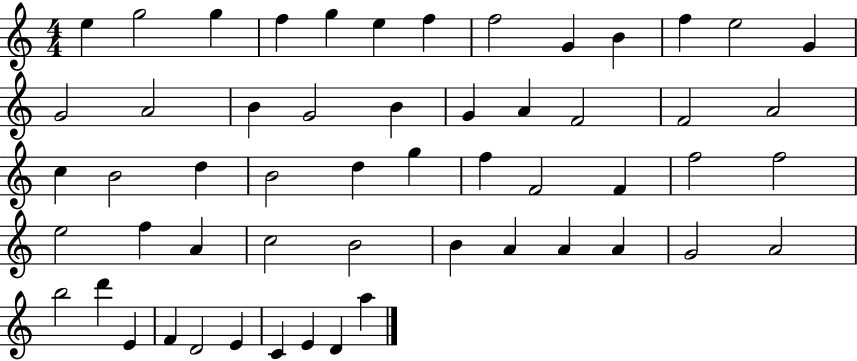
E5/q G5/h G5/q F5/q G5/q E5/q F5/q F5/h G4/q B4/q F5/q E5/h G4/q G4/h A4/h B4/q G4/h B4/q G4/q A4/q F4/h F4/h A4/h C5/q B4/h D5/q B4/h D5/q G5/q F5/q F4/h F4/q F5/h F5/h E5/h F5/q A4/q C5/h B4/h B4/q A4/q A4/q A4/q G4/h A4/h B5/h D6/q E4/q F4/q D4/h E4/q C4/q E4/q D4/q A5/q